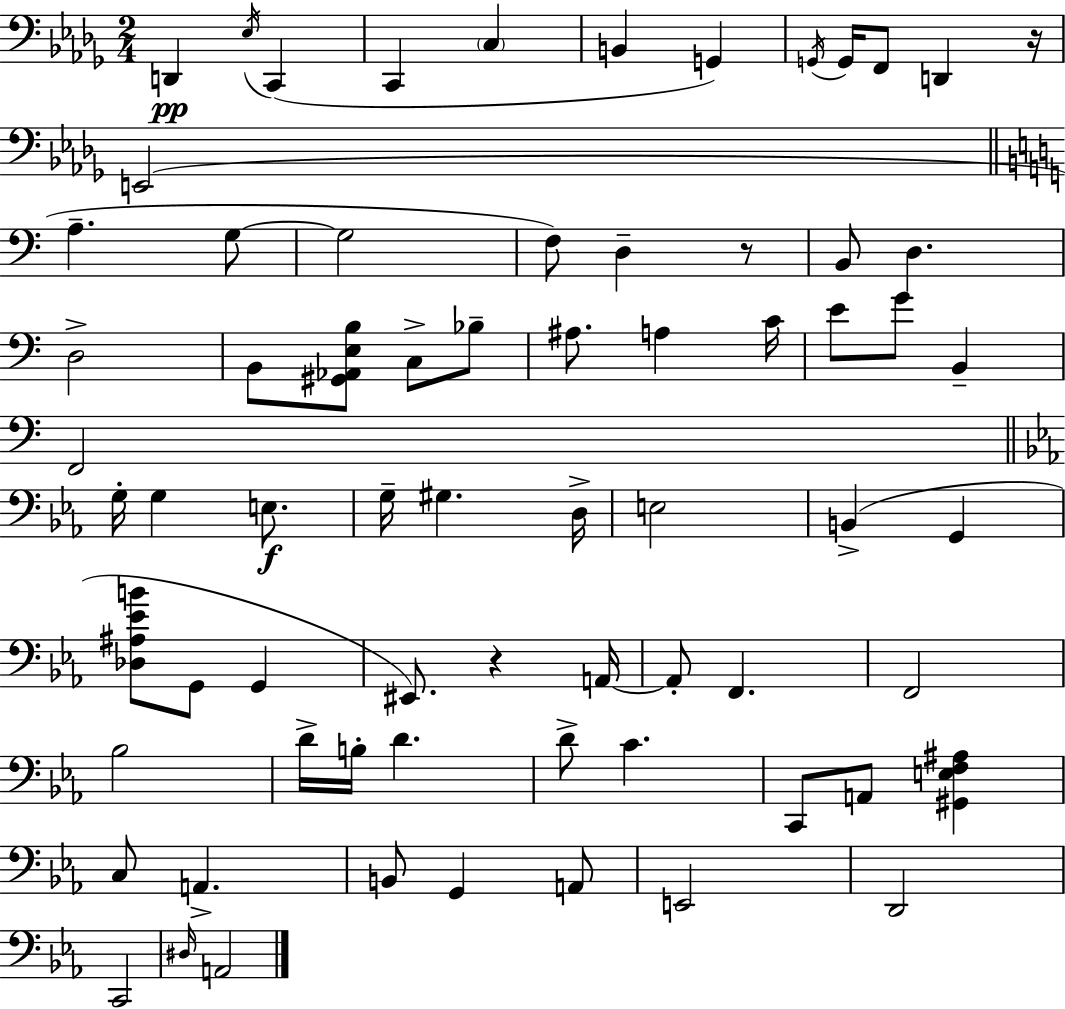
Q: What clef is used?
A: bass